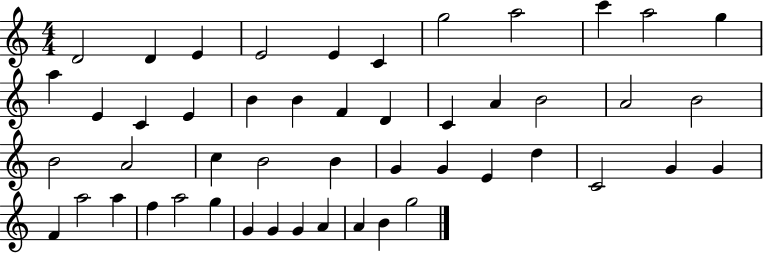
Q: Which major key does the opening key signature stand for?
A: C major